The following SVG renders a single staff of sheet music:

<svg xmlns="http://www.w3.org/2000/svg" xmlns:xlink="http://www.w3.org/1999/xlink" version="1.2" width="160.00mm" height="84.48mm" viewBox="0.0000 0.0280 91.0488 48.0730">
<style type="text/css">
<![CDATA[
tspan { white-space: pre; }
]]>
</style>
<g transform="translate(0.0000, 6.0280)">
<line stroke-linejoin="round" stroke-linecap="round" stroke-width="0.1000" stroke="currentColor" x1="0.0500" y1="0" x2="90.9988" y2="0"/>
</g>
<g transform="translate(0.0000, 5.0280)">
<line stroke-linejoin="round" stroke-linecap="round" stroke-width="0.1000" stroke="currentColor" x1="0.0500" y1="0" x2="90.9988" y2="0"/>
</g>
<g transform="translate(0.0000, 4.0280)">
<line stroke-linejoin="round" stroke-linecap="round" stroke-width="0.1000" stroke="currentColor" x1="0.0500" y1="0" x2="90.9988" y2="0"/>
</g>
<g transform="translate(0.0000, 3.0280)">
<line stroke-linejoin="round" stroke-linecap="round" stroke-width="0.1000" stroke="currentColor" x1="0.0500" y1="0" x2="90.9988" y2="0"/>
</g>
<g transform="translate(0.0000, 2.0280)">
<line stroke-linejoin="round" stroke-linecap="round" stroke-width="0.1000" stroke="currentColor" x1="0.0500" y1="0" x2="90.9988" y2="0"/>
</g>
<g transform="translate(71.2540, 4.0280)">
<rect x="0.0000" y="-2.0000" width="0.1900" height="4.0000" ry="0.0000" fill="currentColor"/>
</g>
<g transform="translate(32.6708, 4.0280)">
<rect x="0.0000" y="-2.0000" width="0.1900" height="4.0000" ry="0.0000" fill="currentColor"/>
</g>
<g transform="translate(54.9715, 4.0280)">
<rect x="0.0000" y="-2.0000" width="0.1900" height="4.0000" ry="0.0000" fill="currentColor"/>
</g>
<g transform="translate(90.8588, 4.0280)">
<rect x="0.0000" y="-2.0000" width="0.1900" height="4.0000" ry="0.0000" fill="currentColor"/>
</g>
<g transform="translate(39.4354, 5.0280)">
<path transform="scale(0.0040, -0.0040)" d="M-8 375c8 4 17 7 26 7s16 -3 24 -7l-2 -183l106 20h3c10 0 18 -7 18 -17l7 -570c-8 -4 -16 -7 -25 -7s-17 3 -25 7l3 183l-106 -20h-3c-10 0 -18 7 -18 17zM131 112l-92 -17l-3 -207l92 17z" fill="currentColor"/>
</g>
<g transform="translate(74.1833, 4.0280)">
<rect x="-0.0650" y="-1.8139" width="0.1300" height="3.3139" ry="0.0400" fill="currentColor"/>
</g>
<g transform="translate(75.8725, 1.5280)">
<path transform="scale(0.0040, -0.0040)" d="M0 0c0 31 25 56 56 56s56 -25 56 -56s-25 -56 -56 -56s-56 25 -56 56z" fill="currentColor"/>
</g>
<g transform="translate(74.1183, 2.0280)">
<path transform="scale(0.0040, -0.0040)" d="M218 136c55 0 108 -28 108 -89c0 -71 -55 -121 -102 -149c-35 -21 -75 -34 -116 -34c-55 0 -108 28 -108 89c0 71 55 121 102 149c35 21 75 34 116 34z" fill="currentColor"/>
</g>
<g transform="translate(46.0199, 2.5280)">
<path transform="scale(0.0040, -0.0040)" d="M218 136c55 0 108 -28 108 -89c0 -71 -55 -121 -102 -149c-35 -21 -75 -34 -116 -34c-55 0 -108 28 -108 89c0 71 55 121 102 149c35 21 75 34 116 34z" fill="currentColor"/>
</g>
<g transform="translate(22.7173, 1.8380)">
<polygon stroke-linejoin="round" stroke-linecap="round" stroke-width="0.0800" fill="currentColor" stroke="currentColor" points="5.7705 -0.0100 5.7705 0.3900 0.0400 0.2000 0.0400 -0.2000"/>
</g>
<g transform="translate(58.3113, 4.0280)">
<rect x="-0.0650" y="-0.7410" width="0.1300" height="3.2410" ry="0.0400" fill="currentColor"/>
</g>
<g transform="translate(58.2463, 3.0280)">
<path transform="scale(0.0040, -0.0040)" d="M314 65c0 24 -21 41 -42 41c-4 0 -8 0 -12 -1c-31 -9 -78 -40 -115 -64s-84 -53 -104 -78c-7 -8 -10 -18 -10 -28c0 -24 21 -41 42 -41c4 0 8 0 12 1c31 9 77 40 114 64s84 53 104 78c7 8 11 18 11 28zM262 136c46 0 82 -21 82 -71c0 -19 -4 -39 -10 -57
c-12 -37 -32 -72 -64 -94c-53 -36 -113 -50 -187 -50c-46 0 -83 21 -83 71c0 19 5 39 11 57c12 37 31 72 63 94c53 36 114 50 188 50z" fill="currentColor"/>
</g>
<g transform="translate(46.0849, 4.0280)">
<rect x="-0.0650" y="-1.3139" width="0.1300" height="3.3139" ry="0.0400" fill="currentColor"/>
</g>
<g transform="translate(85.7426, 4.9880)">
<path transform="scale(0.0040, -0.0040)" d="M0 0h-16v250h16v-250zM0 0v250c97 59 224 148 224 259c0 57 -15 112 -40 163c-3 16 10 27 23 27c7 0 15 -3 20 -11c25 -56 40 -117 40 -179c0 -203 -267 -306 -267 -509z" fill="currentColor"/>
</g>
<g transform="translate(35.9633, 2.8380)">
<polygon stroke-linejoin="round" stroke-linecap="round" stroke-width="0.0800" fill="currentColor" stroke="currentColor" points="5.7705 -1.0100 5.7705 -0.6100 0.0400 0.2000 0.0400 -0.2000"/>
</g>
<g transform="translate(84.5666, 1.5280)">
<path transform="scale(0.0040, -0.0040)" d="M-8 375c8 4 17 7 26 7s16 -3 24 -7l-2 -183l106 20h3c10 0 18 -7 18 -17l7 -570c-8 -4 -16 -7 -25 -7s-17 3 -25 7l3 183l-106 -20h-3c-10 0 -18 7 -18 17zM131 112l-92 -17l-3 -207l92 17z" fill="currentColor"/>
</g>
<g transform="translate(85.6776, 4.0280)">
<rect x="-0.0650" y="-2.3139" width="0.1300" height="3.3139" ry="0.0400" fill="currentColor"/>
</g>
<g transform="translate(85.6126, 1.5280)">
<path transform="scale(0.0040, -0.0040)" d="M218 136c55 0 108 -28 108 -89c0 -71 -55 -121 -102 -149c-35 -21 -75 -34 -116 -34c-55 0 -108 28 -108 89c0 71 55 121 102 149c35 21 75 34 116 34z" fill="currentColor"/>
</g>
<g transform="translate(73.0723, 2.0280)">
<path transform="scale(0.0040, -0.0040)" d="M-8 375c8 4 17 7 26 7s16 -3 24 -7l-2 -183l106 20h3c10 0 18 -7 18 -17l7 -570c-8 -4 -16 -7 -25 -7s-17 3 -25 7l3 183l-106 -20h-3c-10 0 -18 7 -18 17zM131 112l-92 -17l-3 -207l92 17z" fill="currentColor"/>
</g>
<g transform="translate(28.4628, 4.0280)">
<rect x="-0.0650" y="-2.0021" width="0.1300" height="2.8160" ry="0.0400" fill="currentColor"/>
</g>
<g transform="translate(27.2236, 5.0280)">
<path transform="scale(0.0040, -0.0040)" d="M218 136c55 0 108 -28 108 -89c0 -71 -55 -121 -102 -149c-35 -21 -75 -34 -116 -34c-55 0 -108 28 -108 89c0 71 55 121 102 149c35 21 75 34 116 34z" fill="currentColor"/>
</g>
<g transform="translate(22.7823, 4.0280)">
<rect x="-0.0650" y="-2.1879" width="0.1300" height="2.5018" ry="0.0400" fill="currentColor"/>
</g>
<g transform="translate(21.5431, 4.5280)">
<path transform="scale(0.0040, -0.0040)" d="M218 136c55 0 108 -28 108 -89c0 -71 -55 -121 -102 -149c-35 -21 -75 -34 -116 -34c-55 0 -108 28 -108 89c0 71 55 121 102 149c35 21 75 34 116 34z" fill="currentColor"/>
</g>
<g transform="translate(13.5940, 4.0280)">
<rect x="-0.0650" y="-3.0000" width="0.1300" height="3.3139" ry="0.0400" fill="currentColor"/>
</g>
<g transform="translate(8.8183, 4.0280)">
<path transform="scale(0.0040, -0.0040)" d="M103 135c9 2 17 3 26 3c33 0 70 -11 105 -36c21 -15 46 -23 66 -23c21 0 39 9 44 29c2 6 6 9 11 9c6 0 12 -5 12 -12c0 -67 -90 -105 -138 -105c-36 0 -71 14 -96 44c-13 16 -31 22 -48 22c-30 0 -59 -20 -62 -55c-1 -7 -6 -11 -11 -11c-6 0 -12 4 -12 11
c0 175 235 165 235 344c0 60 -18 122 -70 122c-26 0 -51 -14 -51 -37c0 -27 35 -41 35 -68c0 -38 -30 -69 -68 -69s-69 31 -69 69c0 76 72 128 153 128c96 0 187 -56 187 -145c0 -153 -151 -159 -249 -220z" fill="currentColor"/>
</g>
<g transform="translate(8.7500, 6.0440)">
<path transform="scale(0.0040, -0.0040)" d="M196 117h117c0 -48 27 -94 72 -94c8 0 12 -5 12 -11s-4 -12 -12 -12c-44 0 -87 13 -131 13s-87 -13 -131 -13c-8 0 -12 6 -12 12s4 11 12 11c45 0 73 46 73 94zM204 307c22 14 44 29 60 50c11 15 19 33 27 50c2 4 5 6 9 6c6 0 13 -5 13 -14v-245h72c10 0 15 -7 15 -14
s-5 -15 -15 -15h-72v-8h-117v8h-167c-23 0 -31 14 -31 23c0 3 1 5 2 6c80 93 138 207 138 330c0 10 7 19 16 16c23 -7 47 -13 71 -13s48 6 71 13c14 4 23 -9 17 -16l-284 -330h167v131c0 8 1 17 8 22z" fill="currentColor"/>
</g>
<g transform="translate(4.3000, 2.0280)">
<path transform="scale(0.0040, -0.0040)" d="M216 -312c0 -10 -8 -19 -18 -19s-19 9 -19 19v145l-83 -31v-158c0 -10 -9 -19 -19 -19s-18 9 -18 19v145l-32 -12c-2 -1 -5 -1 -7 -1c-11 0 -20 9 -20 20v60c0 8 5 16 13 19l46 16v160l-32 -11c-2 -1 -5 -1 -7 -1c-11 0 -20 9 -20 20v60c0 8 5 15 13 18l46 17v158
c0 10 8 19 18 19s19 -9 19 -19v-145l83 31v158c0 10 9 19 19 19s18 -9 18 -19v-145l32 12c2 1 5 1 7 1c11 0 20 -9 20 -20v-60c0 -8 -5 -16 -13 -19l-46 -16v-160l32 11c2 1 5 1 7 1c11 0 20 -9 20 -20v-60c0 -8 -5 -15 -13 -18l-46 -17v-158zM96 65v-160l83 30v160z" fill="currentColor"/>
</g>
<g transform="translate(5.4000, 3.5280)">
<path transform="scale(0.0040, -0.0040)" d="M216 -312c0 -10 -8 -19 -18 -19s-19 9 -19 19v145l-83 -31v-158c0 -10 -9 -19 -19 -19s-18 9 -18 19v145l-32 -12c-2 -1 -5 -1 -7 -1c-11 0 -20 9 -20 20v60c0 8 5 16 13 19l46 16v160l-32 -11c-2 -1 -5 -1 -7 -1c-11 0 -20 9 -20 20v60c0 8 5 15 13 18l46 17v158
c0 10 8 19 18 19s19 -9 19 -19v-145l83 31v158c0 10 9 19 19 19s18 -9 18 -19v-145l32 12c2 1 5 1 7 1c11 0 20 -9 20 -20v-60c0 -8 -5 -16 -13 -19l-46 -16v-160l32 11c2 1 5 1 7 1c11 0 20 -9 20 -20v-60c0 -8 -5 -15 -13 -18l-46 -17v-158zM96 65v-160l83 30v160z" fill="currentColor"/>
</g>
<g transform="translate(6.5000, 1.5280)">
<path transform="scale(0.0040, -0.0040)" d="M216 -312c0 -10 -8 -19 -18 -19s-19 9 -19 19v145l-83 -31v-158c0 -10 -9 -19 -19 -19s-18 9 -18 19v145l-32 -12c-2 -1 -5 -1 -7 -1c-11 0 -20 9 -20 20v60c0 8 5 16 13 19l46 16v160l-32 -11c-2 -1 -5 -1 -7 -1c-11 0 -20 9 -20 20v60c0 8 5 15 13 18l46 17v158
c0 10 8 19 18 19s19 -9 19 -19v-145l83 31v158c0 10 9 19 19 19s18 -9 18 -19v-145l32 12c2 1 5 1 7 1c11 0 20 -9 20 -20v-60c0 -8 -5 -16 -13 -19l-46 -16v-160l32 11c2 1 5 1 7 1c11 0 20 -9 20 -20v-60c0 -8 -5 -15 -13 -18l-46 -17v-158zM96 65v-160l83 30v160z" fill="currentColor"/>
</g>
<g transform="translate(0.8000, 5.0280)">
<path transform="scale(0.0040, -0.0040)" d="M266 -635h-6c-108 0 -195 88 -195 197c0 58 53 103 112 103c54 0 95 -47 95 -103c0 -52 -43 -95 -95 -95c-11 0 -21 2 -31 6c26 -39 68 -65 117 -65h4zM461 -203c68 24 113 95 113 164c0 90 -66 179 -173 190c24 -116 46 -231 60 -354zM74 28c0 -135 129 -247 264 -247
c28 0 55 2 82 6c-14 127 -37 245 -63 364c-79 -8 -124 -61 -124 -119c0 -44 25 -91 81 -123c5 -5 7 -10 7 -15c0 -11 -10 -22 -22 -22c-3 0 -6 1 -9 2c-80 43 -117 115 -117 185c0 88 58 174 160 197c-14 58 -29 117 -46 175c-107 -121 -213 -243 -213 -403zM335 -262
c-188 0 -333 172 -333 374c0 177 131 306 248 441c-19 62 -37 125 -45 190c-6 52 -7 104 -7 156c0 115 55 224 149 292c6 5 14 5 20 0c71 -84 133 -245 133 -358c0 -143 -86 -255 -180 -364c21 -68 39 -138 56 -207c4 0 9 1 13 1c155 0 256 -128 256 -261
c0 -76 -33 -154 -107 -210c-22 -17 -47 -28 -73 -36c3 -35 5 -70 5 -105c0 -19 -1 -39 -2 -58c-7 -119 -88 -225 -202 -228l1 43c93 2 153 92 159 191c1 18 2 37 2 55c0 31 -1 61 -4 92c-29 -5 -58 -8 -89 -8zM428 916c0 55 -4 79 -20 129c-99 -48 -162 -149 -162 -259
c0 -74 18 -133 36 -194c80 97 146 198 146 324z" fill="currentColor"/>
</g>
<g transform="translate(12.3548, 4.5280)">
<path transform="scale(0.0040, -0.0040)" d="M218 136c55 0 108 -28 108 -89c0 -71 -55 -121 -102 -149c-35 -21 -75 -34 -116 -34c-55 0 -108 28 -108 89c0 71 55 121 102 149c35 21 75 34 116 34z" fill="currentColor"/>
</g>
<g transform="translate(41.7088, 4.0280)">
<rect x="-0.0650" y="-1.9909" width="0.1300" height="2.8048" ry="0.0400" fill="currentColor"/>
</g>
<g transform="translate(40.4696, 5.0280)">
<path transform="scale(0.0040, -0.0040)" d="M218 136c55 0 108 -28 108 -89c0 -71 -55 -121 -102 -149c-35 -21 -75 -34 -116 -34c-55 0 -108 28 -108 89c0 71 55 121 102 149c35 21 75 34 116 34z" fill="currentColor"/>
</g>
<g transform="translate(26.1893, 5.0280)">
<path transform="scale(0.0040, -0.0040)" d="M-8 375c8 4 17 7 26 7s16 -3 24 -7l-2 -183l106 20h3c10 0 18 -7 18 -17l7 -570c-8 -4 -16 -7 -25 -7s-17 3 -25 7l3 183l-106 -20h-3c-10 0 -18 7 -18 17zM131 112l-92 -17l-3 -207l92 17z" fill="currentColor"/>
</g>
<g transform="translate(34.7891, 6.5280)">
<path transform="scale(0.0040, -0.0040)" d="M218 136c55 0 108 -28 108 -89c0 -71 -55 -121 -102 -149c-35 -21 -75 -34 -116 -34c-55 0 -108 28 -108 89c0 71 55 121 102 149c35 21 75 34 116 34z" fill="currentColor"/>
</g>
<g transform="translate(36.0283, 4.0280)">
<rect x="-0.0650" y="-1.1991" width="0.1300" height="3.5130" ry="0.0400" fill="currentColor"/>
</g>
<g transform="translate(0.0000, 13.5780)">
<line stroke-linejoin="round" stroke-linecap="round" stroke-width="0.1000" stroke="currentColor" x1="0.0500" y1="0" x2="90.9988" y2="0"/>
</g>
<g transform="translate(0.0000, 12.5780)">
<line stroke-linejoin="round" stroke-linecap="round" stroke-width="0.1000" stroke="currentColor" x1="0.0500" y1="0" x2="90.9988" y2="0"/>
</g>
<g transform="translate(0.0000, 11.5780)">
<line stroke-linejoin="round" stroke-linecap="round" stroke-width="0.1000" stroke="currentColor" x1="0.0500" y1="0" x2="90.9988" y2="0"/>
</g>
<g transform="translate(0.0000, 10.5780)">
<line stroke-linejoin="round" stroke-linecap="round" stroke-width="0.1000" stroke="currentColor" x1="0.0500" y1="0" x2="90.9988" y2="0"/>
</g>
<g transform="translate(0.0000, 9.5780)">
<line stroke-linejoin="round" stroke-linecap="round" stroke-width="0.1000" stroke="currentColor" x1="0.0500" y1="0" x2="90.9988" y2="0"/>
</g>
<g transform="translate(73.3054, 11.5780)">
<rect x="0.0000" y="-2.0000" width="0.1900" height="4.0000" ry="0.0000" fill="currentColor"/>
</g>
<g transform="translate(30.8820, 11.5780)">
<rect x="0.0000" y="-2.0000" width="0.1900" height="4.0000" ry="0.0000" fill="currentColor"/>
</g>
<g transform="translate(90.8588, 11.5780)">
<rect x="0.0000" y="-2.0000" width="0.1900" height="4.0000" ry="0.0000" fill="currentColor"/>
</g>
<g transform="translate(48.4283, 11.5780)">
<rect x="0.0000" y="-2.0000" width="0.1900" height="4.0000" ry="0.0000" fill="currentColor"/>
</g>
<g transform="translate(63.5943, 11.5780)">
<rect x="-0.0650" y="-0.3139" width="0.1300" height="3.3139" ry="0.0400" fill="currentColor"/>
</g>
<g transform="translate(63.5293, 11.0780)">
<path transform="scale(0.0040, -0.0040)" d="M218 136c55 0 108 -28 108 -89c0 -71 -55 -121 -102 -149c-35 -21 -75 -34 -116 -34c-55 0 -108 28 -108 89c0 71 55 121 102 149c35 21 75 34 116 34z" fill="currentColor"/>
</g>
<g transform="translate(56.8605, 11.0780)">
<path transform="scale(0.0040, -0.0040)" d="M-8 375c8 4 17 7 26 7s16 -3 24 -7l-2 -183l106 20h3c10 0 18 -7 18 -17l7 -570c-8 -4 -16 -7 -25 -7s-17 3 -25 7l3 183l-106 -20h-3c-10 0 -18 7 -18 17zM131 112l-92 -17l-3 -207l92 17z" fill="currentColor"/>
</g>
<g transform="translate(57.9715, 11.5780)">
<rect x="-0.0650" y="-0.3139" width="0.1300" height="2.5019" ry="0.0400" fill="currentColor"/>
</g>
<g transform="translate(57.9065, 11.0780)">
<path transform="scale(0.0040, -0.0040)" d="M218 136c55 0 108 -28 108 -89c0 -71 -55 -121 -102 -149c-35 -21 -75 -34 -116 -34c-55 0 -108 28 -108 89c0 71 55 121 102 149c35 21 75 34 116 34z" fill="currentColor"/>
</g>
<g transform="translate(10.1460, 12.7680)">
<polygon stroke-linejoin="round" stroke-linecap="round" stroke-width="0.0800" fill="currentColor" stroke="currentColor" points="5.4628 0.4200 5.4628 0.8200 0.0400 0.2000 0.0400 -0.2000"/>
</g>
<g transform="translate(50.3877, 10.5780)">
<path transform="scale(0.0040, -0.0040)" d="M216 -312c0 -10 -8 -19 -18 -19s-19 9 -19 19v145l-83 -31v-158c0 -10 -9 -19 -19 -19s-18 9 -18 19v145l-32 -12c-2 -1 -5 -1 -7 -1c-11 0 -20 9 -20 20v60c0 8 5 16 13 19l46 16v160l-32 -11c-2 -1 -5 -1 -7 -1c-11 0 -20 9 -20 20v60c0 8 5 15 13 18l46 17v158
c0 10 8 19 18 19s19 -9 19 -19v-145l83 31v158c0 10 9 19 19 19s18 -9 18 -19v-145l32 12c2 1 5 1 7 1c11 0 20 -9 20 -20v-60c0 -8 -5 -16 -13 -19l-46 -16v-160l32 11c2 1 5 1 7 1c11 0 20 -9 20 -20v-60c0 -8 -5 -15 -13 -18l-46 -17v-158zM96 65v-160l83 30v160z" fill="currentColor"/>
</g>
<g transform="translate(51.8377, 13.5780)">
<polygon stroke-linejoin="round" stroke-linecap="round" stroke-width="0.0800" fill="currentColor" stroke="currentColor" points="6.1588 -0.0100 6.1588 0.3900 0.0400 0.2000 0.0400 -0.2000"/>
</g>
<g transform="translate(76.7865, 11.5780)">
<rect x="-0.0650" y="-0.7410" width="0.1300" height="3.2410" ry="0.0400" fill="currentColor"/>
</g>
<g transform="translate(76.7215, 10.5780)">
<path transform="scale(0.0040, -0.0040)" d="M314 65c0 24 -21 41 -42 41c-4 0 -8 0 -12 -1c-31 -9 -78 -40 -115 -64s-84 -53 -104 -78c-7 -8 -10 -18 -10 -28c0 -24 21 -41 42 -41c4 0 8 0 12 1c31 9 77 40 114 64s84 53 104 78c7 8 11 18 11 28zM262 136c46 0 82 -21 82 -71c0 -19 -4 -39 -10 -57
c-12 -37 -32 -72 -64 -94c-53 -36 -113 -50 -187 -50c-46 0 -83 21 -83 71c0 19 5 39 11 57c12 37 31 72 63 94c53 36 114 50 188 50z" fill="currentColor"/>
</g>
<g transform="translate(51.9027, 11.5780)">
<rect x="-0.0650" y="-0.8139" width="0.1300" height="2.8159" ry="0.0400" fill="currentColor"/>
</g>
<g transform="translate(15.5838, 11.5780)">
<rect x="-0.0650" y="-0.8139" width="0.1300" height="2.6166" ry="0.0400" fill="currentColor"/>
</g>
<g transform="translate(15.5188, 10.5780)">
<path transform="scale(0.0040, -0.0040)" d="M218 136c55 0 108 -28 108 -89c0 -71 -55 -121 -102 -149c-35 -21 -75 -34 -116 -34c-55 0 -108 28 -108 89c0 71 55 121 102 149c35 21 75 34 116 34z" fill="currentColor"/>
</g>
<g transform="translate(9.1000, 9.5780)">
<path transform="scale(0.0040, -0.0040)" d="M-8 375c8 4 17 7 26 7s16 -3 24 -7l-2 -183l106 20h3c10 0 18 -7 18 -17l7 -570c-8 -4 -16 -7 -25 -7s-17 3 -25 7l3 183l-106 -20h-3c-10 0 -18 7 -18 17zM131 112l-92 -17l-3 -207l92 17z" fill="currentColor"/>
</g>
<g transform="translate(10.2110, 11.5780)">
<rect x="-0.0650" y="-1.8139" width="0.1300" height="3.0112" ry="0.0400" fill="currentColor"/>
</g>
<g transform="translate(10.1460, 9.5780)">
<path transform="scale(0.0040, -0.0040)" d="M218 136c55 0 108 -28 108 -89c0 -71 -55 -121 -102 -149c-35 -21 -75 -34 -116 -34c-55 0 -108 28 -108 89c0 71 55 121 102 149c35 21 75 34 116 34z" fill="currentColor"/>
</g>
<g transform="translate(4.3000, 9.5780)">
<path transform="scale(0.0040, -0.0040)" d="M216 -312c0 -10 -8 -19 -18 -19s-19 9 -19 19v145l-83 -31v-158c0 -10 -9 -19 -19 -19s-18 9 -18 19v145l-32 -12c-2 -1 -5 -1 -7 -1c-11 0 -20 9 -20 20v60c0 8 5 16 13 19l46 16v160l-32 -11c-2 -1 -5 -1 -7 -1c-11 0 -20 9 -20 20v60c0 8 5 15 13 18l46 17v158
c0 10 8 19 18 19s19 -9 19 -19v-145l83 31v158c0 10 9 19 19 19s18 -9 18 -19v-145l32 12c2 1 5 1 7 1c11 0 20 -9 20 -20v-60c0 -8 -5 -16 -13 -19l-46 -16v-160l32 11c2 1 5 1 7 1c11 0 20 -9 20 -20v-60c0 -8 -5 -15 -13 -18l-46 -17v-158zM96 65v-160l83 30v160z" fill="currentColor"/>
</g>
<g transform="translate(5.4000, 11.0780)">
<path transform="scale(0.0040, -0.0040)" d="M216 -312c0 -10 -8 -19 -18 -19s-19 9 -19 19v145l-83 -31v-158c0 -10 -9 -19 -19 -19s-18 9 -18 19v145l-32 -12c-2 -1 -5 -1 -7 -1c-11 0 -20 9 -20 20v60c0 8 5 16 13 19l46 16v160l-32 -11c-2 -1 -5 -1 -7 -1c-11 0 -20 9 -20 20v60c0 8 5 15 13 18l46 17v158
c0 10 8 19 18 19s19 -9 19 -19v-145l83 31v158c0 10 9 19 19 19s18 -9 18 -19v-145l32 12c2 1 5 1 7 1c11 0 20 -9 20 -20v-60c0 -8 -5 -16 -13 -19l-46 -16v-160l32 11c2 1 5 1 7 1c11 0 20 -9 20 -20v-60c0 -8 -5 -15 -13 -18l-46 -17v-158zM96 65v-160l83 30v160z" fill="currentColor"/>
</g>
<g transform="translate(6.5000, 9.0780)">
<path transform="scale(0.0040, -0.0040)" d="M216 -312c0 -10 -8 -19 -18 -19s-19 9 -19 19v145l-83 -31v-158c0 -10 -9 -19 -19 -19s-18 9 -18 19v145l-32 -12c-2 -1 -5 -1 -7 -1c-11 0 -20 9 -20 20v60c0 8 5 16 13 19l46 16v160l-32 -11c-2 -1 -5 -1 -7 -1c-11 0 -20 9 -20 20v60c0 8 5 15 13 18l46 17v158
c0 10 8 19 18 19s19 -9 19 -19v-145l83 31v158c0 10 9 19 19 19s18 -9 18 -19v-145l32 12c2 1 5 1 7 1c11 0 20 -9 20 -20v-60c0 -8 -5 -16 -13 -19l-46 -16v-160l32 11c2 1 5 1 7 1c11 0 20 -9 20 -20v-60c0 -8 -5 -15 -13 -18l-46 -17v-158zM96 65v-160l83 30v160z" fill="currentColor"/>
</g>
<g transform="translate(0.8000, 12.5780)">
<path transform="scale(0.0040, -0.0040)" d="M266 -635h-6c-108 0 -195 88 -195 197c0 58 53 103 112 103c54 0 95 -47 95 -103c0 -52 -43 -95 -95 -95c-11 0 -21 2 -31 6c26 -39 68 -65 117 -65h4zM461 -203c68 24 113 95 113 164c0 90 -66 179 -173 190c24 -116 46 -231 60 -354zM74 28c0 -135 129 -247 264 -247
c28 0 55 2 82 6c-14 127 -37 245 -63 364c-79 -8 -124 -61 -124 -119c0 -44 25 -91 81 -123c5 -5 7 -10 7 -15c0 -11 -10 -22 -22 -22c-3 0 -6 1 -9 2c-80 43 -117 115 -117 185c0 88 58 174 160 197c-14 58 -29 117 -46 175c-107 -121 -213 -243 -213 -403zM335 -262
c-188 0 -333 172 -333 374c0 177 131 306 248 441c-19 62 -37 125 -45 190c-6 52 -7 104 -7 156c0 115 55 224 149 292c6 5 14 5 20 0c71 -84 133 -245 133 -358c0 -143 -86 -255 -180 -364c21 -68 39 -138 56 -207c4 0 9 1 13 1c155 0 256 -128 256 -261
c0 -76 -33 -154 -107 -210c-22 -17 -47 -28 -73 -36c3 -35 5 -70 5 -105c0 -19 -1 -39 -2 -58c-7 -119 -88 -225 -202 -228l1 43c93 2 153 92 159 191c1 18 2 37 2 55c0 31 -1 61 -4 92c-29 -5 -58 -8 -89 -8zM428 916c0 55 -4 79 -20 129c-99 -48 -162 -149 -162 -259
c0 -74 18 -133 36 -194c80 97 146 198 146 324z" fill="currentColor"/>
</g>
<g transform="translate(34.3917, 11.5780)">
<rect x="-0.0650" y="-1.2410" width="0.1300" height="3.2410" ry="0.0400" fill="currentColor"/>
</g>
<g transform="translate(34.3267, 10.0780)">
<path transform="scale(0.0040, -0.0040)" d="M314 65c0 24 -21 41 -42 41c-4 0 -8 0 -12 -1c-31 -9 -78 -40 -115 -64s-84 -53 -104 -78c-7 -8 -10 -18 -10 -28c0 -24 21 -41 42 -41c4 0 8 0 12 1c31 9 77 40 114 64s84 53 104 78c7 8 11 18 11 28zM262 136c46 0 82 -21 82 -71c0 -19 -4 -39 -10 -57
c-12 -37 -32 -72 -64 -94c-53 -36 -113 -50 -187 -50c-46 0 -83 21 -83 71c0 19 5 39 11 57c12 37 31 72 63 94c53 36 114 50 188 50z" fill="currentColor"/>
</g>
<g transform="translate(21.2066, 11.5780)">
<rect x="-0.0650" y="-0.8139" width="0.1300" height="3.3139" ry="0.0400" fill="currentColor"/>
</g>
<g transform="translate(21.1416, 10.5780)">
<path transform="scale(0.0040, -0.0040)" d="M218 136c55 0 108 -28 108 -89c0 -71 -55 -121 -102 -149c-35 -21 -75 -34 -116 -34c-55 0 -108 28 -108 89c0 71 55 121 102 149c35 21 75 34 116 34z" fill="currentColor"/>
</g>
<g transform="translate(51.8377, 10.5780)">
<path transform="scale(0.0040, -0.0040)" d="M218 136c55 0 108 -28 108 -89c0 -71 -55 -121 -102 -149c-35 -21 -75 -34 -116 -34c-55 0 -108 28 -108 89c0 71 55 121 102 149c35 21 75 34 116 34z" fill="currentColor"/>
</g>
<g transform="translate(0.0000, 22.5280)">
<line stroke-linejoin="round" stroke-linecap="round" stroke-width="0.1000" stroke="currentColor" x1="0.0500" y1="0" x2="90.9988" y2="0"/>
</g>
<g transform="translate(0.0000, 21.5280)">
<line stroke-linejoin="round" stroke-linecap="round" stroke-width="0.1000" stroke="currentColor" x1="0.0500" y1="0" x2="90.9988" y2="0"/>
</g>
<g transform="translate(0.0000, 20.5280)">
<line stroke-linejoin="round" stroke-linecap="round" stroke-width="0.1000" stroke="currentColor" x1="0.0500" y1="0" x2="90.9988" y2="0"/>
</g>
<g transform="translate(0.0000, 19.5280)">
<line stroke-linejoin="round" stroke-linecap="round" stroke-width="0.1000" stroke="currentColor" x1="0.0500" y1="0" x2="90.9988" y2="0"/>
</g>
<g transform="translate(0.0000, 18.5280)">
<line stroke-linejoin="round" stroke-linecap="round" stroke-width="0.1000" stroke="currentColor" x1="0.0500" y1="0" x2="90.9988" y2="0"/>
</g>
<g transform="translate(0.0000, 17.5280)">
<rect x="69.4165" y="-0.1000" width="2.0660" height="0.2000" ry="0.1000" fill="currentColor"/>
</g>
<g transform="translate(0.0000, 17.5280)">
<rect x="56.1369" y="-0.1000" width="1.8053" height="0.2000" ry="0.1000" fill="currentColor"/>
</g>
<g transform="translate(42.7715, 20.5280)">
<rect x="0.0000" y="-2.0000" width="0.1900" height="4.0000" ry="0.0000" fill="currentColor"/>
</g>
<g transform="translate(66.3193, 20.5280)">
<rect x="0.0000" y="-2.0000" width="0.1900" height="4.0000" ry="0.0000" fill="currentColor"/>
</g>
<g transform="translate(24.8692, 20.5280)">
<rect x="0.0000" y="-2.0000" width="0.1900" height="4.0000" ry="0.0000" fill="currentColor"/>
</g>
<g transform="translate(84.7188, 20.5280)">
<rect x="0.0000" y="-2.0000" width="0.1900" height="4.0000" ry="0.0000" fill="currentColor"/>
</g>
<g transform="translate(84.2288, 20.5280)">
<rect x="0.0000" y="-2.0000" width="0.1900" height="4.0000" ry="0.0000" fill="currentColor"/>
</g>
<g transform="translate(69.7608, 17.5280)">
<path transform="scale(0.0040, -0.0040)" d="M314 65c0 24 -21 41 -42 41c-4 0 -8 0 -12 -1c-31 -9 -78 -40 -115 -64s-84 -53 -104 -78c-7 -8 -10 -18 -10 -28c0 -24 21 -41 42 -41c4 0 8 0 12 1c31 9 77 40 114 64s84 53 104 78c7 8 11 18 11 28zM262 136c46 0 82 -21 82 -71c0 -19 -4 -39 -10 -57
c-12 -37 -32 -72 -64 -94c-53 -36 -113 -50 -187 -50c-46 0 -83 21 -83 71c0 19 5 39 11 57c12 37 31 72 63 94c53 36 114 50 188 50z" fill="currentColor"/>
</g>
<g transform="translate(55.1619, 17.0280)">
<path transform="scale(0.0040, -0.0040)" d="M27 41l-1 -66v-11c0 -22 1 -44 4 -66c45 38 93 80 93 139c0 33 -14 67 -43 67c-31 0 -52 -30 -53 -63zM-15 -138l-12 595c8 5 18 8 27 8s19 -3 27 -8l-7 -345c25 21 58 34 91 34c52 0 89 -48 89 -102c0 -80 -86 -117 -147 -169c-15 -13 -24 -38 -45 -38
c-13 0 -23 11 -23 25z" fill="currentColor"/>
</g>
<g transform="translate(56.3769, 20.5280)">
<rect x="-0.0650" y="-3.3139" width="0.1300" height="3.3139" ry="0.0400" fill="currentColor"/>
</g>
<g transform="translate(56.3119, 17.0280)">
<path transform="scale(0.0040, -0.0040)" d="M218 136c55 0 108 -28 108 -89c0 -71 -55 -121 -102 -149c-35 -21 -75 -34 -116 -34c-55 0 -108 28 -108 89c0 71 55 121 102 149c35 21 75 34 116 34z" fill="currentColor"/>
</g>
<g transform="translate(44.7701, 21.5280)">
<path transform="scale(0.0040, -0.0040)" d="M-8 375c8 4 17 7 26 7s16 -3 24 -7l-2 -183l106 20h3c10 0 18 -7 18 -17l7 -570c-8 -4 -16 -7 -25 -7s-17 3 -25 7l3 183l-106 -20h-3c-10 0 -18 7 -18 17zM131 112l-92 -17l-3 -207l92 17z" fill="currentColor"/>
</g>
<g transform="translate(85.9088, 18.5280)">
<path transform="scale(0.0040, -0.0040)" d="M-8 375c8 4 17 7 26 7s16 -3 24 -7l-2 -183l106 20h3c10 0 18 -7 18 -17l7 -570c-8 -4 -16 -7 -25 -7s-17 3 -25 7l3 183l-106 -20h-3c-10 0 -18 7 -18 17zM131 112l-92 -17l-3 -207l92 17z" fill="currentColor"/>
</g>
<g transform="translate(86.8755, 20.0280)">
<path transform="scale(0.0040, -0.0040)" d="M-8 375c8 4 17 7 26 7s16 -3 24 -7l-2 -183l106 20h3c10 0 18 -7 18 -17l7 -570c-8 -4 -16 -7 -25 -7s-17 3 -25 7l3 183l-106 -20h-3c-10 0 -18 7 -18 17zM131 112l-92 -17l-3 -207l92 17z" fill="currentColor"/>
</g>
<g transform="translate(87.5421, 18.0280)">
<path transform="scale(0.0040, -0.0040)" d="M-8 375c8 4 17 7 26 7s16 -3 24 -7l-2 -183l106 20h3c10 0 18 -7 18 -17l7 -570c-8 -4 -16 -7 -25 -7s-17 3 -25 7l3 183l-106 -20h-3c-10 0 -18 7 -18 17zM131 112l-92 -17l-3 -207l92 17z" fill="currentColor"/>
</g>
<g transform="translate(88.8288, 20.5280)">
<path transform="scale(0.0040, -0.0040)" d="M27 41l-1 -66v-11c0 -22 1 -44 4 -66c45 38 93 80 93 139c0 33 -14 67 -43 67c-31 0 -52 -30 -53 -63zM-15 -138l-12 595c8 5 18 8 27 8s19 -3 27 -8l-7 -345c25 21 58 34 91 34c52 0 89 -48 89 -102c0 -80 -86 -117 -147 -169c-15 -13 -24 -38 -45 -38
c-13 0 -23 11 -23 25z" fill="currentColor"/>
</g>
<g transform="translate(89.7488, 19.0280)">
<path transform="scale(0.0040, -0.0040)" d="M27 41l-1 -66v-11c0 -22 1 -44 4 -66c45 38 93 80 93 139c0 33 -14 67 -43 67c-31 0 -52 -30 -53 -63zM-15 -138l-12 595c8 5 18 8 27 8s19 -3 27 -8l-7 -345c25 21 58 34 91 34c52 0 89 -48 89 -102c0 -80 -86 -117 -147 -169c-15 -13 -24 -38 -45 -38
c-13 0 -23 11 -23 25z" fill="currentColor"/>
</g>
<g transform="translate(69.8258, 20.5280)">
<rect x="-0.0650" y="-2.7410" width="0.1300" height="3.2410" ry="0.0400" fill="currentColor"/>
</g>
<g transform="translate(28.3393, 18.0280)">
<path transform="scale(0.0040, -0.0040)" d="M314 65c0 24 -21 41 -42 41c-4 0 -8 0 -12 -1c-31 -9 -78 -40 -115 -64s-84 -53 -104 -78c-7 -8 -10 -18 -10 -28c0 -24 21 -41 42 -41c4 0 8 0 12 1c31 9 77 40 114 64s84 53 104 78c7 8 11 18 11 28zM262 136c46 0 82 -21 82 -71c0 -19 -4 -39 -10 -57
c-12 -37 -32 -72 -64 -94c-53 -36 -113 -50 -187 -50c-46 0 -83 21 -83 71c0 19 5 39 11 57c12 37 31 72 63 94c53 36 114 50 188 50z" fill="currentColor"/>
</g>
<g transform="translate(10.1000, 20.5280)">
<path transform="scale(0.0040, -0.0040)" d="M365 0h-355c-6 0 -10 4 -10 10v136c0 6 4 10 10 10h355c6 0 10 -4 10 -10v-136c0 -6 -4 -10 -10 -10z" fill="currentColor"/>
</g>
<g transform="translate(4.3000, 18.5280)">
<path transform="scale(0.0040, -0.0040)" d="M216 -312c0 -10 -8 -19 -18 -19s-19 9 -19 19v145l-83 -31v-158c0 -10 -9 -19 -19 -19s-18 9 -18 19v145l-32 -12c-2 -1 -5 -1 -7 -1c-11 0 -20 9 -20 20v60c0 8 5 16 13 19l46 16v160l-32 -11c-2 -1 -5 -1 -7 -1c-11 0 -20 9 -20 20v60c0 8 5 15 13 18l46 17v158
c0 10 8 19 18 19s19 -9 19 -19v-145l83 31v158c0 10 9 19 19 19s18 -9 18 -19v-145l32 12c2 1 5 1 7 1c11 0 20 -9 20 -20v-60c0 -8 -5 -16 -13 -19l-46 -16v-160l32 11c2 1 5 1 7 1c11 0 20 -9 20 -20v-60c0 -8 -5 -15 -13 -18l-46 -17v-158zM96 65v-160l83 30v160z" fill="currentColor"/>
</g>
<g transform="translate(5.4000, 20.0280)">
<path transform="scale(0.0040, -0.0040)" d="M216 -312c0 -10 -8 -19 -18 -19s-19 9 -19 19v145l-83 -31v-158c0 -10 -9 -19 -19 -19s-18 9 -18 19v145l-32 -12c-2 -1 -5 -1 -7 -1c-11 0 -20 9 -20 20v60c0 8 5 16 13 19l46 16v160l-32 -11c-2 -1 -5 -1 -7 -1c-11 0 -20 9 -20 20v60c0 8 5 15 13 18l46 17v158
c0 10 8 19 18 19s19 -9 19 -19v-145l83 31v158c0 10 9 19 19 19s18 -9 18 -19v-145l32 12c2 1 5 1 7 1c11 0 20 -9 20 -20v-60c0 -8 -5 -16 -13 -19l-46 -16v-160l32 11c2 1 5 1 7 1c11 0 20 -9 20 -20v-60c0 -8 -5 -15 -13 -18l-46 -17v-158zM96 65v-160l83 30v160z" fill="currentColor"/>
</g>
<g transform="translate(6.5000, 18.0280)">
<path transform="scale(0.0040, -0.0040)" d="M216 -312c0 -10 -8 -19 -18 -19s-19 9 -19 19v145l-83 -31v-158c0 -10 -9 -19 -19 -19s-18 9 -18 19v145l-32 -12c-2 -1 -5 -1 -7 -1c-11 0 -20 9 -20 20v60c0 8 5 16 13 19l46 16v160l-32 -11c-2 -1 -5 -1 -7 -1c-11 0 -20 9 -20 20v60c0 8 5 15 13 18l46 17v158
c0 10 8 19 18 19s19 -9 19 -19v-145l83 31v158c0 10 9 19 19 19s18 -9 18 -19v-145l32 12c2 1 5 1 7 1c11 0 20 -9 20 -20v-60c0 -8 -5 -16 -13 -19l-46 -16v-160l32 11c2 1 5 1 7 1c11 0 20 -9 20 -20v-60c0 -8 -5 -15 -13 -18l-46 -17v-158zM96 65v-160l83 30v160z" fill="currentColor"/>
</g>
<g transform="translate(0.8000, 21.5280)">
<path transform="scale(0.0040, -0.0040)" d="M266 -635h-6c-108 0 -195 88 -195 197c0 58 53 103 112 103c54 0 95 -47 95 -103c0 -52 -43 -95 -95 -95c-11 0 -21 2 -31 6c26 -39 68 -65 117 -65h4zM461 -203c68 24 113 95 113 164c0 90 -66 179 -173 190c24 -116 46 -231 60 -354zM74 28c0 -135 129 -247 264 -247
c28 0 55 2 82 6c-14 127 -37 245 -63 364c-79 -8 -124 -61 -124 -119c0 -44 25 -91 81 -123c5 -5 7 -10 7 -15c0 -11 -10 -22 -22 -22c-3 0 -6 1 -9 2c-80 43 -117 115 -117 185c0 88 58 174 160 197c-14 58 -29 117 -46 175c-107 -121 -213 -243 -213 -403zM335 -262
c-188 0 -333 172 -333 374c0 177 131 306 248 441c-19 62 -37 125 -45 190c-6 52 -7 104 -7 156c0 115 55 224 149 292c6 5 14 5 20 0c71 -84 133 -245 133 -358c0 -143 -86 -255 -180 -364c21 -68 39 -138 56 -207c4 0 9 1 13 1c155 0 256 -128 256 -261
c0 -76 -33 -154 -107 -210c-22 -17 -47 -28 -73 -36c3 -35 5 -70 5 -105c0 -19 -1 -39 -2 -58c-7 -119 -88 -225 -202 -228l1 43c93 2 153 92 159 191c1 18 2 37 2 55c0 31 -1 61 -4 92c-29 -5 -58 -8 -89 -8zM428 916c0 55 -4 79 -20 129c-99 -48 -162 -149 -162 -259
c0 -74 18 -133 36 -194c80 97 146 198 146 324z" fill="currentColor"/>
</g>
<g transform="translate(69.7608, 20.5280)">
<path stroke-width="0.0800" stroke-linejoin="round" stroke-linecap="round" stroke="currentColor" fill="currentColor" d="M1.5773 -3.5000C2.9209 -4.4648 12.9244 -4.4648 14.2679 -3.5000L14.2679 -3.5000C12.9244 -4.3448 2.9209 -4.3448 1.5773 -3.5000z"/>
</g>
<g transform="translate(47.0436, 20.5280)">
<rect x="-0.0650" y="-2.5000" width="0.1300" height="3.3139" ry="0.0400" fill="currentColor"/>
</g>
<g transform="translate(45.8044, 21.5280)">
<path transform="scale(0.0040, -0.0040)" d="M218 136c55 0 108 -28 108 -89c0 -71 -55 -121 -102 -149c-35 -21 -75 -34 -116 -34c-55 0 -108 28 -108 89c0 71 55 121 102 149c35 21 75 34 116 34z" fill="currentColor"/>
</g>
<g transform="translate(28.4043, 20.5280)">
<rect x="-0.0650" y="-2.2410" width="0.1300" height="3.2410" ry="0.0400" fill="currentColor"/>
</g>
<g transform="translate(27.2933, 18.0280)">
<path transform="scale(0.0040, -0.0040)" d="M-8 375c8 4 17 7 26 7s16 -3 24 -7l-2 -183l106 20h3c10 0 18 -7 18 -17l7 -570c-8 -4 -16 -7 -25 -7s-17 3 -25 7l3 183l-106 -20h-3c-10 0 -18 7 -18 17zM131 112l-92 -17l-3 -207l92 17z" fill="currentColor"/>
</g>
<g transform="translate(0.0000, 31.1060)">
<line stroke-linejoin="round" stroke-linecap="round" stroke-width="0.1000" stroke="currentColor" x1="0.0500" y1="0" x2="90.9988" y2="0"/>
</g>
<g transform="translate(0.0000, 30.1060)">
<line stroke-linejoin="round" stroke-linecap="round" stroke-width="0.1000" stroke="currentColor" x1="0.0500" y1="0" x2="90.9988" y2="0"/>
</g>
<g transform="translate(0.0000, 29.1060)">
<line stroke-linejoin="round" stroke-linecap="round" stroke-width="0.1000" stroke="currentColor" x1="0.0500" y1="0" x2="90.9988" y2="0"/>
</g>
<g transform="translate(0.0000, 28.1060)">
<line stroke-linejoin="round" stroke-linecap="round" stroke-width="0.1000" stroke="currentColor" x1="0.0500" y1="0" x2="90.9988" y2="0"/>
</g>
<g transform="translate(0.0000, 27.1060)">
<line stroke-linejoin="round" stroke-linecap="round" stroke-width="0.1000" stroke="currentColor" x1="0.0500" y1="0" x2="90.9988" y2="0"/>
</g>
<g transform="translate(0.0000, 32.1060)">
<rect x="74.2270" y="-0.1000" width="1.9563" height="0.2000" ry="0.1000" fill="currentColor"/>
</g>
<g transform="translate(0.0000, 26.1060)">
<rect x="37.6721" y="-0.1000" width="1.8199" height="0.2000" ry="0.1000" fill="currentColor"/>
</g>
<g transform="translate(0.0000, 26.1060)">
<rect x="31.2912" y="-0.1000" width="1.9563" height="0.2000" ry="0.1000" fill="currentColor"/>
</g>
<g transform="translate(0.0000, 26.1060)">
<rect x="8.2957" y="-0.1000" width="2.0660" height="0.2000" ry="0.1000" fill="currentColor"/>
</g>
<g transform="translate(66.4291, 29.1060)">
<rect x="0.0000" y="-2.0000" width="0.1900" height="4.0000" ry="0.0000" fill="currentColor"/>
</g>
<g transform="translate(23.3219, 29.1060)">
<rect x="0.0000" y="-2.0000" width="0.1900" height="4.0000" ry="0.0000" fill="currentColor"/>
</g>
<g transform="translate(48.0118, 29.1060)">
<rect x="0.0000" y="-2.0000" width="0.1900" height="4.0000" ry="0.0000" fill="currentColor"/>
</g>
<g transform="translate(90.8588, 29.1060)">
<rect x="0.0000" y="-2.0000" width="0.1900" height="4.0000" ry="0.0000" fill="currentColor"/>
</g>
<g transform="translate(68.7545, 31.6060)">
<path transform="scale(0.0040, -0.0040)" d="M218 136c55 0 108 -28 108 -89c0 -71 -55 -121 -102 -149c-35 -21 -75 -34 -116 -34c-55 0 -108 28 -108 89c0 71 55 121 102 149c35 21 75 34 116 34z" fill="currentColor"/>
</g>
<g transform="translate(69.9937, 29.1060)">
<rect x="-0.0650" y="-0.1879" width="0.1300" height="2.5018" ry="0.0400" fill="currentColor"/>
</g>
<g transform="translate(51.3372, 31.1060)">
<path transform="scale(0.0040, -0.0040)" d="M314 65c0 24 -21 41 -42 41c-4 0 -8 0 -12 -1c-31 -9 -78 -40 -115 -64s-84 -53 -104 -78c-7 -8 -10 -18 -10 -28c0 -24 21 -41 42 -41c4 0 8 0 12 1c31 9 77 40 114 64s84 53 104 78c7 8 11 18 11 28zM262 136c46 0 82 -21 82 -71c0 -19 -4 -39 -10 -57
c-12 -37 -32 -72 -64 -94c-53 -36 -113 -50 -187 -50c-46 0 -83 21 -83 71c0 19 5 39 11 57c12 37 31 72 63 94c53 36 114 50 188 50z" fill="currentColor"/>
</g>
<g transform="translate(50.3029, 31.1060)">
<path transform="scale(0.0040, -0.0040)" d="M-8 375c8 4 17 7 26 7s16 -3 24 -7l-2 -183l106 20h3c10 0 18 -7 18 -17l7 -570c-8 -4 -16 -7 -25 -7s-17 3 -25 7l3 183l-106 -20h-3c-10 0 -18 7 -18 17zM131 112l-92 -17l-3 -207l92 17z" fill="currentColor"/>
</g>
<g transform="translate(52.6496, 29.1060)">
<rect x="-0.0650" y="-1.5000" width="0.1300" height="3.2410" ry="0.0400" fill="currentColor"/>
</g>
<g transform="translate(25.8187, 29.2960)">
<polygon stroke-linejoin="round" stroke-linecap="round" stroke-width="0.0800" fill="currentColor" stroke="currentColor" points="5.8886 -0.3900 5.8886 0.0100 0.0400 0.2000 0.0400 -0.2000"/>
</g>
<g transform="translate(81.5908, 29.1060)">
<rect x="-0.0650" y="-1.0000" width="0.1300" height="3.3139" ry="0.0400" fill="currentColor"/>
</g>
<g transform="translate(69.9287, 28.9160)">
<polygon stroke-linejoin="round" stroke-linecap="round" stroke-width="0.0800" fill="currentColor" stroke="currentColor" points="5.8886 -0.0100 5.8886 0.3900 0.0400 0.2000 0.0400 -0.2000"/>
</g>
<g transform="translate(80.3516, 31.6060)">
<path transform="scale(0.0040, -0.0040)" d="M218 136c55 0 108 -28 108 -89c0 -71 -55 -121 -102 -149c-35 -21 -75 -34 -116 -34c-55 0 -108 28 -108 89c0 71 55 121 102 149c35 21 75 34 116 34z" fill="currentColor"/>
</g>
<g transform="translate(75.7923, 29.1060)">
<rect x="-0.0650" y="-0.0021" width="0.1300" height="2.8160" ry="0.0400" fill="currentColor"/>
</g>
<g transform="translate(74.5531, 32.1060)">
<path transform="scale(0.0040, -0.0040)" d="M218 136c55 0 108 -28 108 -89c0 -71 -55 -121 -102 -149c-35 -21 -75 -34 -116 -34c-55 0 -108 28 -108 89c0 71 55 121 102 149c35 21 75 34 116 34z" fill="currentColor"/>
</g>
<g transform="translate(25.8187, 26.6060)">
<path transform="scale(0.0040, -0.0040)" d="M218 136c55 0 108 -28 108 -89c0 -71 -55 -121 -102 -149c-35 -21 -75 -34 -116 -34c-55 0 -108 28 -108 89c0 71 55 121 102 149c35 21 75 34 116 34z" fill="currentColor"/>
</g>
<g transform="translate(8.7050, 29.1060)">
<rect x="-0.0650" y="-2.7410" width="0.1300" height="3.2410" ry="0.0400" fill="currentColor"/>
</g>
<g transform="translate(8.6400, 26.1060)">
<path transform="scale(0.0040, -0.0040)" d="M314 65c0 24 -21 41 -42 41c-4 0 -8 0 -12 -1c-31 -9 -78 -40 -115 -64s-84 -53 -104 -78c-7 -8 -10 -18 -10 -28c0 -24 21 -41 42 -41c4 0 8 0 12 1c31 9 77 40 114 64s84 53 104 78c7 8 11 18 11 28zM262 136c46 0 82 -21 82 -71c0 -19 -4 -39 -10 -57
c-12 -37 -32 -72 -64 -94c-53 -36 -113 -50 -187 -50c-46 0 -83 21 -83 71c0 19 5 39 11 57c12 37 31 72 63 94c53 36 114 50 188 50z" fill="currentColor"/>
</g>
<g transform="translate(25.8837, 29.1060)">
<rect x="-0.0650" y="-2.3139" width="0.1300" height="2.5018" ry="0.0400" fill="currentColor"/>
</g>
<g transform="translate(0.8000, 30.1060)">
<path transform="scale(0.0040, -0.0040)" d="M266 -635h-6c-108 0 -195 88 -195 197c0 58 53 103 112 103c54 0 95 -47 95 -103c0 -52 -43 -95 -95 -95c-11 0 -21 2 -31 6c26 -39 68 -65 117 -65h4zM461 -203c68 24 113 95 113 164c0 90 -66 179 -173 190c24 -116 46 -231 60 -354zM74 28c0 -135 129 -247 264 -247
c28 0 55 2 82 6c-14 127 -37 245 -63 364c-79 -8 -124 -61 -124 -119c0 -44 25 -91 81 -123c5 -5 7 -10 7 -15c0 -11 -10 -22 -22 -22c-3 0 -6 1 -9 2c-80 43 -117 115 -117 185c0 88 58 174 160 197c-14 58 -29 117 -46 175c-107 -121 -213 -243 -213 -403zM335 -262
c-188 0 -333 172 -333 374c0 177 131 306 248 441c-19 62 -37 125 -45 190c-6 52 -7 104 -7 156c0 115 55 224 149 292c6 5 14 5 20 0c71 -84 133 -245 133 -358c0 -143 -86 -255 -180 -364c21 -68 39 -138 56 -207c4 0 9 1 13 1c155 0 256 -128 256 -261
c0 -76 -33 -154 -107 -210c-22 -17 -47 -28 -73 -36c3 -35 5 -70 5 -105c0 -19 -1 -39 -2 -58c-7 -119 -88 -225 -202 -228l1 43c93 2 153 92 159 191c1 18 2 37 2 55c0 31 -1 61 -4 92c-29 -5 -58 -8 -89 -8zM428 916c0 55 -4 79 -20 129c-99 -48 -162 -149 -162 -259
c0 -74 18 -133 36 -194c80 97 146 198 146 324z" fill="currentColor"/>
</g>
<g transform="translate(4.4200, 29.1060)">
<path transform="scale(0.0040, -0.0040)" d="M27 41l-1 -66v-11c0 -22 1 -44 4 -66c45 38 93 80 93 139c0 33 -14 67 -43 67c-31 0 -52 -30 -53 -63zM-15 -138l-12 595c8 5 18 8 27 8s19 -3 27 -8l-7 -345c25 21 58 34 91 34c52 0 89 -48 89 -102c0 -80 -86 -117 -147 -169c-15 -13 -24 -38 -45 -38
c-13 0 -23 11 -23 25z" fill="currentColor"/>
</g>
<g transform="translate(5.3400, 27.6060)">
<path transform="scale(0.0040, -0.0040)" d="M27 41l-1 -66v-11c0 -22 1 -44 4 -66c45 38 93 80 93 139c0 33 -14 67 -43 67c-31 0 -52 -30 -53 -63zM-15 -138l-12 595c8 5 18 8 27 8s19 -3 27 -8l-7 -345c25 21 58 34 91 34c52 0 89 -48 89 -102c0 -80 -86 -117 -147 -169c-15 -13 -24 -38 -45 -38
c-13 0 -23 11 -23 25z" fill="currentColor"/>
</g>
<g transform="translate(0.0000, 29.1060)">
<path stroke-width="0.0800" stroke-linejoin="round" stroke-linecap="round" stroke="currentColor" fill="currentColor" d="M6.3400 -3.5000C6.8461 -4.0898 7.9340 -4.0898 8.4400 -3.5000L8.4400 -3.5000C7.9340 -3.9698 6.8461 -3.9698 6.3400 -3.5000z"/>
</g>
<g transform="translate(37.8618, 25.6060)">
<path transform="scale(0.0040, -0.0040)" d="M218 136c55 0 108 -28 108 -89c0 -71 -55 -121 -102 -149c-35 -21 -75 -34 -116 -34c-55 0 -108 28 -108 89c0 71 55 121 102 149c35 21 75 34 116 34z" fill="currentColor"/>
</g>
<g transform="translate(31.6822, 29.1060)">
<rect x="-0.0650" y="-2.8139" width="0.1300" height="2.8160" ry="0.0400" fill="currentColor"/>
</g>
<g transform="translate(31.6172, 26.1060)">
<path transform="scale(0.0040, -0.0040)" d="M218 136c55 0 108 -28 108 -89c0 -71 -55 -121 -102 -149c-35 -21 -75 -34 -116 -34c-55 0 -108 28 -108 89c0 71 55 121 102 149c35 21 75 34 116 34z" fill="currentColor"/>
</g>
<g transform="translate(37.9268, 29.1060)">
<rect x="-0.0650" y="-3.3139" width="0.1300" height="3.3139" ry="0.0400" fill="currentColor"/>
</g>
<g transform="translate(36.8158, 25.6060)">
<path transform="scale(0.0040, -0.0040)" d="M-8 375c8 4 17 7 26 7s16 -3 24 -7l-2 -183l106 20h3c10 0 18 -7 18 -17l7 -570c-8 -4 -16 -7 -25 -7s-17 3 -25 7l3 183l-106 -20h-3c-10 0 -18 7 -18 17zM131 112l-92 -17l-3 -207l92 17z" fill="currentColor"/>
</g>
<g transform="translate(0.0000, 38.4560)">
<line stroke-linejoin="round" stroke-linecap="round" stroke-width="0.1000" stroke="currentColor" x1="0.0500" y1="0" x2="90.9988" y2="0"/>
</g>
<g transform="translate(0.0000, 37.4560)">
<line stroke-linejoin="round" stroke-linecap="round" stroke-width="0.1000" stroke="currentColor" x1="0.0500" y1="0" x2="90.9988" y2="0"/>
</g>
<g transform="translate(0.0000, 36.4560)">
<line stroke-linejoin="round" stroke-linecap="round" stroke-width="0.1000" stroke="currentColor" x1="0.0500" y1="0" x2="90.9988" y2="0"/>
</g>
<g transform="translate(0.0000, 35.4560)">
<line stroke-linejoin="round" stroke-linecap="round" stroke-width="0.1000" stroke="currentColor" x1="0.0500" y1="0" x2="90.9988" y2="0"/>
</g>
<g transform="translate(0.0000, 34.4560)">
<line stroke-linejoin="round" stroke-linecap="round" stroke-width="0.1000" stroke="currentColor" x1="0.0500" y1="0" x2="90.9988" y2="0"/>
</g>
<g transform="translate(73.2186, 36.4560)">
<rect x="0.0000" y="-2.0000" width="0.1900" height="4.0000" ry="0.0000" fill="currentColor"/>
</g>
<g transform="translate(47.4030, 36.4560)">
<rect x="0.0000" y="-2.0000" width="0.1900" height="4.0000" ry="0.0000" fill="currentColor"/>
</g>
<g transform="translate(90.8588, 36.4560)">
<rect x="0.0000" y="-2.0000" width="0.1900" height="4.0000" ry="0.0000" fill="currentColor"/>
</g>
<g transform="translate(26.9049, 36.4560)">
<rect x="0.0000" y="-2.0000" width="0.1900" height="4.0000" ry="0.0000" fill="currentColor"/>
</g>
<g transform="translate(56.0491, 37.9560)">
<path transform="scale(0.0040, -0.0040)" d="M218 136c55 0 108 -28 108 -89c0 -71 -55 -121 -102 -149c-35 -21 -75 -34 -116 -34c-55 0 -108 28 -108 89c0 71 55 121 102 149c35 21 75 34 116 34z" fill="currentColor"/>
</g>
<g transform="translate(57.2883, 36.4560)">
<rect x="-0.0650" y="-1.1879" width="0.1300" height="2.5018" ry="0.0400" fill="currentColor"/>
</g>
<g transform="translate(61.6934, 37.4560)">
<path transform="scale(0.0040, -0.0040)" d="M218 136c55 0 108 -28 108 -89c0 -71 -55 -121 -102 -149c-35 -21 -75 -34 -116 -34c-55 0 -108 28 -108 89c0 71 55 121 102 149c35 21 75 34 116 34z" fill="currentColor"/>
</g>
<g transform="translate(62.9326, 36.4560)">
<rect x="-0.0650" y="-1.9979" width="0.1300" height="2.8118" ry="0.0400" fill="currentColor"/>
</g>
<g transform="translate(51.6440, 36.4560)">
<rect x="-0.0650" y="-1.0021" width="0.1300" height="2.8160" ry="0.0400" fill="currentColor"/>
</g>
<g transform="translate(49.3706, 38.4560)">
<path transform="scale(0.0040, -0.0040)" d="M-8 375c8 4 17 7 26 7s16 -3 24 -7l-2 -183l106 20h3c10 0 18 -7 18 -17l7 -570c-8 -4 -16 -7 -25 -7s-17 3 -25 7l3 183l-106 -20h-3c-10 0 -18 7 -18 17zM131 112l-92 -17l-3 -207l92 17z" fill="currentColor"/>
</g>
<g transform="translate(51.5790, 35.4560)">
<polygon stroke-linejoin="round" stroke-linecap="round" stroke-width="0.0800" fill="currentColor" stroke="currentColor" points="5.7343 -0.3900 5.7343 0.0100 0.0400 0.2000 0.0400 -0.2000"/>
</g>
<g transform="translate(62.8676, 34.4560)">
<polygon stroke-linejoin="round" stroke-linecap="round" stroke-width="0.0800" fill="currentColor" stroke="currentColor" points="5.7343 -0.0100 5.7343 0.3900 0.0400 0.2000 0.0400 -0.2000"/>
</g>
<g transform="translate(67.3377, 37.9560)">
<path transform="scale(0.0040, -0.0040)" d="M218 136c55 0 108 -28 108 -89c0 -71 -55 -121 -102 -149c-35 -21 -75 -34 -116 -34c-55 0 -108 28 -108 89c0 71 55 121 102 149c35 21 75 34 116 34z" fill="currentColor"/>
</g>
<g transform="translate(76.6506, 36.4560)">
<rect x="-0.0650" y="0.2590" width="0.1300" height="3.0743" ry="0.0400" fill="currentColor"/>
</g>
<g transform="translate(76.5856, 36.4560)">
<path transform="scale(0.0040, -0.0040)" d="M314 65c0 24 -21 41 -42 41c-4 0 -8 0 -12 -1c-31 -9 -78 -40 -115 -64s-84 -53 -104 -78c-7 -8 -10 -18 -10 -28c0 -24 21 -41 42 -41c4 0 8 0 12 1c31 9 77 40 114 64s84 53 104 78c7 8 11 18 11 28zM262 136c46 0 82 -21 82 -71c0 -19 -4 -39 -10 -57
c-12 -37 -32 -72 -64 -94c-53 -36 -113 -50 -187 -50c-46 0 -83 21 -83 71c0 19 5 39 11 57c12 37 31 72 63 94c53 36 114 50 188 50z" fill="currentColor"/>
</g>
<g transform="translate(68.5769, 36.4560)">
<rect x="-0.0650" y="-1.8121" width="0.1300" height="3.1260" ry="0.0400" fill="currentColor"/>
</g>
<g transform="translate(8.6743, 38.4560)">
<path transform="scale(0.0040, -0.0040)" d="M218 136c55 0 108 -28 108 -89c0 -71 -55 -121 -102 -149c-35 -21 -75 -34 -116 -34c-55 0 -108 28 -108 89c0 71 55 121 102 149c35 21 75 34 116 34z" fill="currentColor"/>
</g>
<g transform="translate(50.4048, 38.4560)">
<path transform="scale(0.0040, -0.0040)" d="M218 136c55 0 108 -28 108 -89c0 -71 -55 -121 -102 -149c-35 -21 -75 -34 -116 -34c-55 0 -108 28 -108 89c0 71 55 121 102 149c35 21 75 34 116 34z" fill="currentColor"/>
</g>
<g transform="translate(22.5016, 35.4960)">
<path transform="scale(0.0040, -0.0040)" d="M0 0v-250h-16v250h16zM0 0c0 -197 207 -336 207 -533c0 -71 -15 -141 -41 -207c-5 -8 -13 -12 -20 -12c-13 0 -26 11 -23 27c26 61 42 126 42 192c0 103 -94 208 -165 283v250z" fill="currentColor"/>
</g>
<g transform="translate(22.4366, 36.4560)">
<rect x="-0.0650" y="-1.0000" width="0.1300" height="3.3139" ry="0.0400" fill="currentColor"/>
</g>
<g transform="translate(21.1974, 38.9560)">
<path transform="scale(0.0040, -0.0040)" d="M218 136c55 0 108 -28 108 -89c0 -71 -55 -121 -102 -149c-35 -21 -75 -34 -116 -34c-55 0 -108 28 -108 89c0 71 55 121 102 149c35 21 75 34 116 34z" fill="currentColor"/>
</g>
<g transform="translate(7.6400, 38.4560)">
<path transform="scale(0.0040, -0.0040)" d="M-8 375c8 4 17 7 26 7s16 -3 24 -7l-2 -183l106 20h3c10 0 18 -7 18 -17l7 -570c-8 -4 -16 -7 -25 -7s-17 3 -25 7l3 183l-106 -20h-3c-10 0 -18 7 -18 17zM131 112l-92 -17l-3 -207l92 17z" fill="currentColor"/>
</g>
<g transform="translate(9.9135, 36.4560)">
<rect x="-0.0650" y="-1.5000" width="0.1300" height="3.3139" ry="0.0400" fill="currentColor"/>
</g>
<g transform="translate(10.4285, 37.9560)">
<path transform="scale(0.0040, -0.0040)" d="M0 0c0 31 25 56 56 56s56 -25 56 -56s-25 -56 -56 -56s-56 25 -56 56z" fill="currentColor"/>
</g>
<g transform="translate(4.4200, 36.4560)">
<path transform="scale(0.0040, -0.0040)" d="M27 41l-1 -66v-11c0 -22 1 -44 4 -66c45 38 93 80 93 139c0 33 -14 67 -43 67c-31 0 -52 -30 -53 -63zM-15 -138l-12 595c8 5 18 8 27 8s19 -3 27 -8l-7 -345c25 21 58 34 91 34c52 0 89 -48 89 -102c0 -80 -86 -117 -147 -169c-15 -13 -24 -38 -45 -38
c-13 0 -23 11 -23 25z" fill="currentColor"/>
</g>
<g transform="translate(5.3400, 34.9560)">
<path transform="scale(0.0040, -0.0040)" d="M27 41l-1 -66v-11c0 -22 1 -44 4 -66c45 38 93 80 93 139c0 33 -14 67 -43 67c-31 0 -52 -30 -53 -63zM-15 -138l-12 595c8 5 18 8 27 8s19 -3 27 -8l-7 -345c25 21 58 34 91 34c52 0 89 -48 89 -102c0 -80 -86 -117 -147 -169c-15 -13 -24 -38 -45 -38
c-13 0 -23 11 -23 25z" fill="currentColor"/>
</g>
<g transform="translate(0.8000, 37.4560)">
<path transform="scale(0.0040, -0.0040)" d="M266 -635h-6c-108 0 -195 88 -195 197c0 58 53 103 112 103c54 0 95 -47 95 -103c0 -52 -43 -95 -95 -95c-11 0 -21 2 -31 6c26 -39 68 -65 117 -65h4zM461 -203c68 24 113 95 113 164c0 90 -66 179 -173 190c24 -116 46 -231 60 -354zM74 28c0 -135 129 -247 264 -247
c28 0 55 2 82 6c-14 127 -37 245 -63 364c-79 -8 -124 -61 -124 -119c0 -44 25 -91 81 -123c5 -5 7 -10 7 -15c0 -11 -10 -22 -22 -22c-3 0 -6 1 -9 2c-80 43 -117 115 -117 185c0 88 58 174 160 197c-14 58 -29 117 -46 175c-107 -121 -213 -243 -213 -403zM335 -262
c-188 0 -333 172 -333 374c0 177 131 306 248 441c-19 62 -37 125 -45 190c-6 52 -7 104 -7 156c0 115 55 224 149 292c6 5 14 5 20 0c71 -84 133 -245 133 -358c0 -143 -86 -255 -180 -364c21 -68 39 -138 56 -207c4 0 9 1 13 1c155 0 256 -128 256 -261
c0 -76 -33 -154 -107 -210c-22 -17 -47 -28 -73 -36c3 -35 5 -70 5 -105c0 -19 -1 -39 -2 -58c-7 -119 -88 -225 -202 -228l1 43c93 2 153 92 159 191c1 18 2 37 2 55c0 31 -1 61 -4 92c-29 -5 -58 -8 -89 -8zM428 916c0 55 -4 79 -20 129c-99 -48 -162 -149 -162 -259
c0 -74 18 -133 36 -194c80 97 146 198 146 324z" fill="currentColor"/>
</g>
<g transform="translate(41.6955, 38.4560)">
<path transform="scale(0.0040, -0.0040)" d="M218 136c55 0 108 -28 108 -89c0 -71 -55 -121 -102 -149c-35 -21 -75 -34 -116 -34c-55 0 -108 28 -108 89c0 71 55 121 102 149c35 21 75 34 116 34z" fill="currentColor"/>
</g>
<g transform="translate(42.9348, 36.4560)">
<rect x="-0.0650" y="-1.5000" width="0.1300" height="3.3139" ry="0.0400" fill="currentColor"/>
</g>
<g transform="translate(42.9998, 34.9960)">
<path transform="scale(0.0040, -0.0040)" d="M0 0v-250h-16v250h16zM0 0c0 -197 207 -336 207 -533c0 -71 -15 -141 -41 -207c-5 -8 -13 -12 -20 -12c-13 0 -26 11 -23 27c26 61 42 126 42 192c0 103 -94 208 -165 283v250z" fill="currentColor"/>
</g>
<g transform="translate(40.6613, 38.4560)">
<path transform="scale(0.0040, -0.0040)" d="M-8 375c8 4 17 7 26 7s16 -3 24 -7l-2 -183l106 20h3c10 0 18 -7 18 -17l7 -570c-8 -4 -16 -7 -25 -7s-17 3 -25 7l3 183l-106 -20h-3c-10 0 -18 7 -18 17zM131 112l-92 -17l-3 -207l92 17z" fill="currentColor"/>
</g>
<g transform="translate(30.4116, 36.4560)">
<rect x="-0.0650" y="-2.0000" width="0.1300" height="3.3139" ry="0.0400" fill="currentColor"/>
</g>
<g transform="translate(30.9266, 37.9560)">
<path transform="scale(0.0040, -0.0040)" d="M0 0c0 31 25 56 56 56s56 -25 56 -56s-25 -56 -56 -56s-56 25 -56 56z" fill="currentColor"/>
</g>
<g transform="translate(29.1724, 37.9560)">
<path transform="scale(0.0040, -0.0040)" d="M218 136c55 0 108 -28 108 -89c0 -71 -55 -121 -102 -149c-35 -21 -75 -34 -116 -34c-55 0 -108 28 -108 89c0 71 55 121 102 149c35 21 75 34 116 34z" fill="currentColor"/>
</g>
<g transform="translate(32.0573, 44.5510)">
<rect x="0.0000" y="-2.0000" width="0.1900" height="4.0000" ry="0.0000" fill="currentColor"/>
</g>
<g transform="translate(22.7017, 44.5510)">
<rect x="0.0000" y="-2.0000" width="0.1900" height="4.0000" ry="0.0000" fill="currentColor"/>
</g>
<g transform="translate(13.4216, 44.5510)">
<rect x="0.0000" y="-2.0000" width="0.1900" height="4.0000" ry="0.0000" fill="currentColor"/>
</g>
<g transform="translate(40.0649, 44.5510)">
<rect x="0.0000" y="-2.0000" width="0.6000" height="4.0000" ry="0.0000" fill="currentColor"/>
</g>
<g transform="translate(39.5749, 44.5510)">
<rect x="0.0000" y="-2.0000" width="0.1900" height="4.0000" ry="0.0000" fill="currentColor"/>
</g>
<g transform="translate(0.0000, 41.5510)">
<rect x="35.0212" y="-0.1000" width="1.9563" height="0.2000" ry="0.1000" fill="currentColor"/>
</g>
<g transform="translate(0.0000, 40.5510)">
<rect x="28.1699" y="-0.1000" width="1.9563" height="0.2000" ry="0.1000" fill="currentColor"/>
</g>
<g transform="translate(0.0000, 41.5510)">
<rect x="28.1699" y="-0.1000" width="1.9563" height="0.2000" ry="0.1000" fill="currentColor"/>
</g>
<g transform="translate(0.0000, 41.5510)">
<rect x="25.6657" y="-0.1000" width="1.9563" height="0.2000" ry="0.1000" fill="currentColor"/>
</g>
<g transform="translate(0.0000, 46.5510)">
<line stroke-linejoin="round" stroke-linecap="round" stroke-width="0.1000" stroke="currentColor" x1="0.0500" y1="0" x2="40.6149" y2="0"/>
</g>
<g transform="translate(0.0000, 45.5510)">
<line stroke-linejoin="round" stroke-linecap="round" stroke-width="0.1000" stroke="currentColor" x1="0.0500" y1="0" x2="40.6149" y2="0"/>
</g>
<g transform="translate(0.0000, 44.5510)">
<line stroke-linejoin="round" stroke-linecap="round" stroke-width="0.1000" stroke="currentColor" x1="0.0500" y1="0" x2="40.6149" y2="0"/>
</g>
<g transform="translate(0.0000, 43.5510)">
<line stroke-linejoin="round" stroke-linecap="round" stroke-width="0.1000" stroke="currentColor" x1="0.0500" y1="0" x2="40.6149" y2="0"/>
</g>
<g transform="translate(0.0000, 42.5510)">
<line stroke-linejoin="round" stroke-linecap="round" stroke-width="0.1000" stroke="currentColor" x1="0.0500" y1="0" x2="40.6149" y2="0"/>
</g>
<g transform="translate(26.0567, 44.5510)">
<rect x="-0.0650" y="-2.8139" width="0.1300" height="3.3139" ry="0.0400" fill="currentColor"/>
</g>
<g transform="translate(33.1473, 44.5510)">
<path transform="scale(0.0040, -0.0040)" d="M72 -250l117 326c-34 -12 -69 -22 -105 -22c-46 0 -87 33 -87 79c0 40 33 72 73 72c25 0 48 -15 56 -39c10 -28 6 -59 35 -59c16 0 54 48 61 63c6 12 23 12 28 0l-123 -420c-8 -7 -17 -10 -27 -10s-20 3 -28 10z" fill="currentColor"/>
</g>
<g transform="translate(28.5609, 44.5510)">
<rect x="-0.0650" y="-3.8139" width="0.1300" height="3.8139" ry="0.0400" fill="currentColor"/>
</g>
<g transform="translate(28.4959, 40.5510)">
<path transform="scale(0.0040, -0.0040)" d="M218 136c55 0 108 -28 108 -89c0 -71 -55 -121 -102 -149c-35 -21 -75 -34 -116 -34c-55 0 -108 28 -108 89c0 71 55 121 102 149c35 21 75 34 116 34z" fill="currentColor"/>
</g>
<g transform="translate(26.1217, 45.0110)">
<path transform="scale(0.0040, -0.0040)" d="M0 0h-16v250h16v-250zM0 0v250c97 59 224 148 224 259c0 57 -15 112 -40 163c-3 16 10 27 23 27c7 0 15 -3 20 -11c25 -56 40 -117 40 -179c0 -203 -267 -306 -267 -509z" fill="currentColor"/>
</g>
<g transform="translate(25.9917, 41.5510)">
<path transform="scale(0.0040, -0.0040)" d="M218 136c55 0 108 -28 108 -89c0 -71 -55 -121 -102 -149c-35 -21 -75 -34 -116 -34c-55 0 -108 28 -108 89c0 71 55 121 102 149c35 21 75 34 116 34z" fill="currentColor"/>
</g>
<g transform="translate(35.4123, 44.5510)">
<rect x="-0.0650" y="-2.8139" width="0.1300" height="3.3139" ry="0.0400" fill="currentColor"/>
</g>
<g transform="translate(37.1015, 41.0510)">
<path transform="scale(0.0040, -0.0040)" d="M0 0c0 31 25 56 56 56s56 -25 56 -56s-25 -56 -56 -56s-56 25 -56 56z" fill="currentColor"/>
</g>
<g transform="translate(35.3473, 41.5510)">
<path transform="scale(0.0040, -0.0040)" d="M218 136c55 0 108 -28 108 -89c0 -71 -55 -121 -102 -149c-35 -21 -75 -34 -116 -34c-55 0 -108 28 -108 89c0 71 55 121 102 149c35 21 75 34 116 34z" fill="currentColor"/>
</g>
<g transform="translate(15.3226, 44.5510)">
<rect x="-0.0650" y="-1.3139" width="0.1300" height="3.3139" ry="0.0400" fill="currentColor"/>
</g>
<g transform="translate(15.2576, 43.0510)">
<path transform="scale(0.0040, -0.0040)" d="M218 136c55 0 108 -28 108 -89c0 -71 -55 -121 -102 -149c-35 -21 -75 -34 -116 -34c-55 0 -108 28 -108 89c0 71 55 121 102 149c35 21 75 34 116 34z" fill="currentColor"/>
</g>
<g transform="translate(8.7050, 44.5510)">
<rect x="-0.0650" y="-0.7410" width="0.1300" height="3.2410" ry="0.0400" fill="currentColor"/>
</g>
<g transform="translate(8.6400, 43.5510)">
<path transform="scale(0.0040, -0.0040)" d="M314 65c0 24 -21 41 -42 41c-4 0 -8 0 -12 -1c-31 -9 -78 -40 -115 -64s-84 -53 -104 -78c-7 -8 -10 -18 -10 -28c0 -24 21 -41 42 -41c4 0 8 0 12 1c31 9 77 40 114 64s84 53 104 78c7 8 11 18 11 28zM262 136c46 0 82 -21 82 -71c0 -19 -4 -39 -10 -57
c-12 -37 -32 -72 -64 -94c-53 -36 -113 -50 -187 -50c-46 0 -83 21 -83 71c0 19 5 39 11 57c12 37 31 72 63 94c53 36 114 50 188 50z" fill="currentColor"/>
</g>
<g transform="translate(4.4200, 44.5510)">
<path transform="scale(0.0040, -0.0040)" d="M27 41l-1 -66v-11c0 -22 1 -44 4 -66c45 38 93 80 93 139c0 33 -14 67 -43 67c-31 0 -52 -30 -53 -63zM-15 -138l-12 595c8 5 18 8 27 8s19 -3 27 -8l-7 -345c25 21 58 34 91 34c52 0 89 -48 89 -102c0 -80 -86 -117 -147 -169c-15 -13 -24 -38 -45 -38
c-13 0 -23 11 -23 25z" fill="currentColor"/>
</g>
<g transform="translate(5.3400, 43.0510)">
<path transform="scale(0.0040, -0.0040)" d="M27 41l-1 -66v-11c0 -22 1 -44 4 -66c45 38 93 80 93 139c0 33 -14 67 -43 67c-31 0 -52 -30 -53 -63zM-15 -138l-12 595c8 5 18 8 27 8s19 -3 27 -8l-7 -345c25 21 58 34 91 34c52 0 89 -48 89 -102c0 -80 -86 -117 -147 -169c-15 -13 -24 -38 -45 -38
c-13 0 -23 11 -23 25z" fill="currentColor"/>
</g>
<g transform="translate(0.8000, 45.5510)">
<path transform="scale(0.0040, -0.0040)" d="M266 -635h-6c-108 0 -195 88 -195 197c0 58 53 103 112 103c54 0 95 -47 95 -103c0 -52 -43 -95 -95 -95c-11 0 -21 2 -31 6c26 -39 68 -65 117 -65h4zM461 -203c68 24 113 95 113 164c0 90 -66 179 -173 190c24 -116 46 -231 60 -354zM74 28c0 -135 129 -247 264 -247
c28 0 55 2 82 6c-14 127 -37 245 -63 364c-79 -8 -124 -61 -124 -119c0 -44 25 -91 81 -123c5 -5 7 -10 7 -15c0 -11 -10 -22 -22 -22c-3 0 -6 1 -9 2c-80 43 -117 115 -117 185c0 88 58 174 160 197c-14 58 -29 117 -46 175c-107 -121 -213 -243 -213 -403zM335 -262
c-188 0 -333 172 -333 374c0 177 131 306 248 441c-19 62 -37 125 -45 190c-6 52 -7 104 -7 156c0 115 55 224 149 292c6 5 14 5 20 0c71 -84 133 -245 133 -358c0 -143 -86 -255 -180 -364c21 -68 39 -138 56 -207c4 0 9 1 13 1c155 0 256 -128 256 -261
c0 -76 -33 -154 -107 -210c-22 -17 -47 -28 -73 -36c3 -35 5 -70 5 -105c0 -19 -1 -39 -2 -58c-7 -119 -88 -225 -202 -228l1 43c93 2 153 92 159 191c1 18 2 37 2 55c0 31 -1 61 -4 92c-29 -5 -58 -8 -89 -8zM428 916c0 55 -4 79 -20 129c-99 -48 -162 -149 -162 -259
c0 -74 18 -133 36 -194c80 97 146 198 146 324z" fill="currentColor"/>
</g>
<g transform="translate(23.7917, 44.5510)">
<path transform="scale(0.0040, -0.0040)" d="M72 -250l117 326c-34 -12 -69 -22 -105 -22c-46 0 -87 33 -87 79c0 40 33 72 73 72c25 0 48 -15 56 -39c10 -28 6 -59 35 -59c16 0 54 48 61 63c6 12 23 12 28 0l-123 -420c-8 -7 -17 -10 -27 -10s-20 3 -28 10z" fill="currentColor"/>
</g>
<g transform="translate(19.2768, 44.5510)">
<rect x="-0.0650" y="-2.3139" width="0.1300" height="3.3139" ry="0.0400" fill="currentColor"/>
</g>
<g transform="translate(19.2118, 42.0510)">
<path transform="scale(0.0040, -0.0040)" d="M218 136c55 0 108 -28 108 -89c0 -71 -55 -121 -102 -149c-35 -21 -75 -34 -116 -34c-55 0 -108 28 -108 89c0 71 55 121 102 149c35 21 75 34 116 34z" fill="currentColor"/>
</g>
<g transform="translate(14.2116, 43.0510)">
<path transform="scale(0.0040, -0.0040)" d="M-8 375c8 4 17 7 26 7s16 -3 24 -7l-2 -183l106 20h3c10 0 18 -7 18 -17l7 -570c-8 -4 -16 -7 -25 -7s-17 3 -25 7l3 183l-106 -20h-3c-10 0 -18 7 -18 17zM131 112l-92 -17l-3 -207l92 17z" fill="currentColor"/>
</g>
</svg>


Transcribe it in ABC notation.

X:1
T:
M:2/4
L:1/8
K:A
A2 A =G | D =G e2 | d4 | =f3 =g |
=f d d2 | e4 | ^d =c =c2 | d4 |
z4 | =g4 | =G2 _b2 | a4- ||
K:Bb
a4 | g a =b2 | =E4 | D C D2 |
=E3 D | F3 =E | =E F G F | B4 |
d4 | =e2 g2 | z a c'2 | z a3 |]